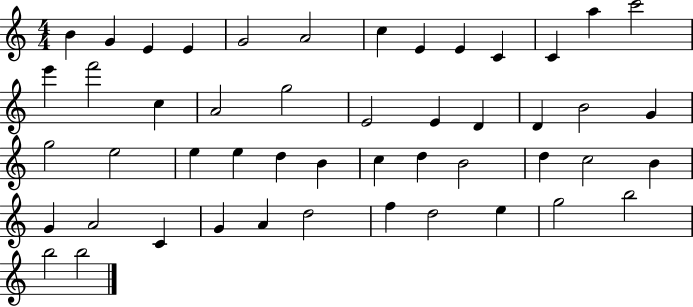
{
  \clef treble
  \numericTimeSignature
  \time 4/4
  \key c \major
  b'4 g'4 e'4 e'4 | g'2 a'2 | c''4 e'4 e'4 c'4 | c'4 a''4 c'''2 | \break e'''4 f'''2 c''4 | a'2 g''2 | e'2 e'4 d'4 | d'4 b'2 g'4 | \break g''2 e''2 | e''4 e''4 d''4 b'4 | c''4 d''4 b'2 | d''4 c''2 b'4 | \break g'4 a'2 c'4 | g'4 a'4 d''2 | f''4 d''2 e''4 | g''2 b''2 | \break b''2 b''2 | \bar "|."
}